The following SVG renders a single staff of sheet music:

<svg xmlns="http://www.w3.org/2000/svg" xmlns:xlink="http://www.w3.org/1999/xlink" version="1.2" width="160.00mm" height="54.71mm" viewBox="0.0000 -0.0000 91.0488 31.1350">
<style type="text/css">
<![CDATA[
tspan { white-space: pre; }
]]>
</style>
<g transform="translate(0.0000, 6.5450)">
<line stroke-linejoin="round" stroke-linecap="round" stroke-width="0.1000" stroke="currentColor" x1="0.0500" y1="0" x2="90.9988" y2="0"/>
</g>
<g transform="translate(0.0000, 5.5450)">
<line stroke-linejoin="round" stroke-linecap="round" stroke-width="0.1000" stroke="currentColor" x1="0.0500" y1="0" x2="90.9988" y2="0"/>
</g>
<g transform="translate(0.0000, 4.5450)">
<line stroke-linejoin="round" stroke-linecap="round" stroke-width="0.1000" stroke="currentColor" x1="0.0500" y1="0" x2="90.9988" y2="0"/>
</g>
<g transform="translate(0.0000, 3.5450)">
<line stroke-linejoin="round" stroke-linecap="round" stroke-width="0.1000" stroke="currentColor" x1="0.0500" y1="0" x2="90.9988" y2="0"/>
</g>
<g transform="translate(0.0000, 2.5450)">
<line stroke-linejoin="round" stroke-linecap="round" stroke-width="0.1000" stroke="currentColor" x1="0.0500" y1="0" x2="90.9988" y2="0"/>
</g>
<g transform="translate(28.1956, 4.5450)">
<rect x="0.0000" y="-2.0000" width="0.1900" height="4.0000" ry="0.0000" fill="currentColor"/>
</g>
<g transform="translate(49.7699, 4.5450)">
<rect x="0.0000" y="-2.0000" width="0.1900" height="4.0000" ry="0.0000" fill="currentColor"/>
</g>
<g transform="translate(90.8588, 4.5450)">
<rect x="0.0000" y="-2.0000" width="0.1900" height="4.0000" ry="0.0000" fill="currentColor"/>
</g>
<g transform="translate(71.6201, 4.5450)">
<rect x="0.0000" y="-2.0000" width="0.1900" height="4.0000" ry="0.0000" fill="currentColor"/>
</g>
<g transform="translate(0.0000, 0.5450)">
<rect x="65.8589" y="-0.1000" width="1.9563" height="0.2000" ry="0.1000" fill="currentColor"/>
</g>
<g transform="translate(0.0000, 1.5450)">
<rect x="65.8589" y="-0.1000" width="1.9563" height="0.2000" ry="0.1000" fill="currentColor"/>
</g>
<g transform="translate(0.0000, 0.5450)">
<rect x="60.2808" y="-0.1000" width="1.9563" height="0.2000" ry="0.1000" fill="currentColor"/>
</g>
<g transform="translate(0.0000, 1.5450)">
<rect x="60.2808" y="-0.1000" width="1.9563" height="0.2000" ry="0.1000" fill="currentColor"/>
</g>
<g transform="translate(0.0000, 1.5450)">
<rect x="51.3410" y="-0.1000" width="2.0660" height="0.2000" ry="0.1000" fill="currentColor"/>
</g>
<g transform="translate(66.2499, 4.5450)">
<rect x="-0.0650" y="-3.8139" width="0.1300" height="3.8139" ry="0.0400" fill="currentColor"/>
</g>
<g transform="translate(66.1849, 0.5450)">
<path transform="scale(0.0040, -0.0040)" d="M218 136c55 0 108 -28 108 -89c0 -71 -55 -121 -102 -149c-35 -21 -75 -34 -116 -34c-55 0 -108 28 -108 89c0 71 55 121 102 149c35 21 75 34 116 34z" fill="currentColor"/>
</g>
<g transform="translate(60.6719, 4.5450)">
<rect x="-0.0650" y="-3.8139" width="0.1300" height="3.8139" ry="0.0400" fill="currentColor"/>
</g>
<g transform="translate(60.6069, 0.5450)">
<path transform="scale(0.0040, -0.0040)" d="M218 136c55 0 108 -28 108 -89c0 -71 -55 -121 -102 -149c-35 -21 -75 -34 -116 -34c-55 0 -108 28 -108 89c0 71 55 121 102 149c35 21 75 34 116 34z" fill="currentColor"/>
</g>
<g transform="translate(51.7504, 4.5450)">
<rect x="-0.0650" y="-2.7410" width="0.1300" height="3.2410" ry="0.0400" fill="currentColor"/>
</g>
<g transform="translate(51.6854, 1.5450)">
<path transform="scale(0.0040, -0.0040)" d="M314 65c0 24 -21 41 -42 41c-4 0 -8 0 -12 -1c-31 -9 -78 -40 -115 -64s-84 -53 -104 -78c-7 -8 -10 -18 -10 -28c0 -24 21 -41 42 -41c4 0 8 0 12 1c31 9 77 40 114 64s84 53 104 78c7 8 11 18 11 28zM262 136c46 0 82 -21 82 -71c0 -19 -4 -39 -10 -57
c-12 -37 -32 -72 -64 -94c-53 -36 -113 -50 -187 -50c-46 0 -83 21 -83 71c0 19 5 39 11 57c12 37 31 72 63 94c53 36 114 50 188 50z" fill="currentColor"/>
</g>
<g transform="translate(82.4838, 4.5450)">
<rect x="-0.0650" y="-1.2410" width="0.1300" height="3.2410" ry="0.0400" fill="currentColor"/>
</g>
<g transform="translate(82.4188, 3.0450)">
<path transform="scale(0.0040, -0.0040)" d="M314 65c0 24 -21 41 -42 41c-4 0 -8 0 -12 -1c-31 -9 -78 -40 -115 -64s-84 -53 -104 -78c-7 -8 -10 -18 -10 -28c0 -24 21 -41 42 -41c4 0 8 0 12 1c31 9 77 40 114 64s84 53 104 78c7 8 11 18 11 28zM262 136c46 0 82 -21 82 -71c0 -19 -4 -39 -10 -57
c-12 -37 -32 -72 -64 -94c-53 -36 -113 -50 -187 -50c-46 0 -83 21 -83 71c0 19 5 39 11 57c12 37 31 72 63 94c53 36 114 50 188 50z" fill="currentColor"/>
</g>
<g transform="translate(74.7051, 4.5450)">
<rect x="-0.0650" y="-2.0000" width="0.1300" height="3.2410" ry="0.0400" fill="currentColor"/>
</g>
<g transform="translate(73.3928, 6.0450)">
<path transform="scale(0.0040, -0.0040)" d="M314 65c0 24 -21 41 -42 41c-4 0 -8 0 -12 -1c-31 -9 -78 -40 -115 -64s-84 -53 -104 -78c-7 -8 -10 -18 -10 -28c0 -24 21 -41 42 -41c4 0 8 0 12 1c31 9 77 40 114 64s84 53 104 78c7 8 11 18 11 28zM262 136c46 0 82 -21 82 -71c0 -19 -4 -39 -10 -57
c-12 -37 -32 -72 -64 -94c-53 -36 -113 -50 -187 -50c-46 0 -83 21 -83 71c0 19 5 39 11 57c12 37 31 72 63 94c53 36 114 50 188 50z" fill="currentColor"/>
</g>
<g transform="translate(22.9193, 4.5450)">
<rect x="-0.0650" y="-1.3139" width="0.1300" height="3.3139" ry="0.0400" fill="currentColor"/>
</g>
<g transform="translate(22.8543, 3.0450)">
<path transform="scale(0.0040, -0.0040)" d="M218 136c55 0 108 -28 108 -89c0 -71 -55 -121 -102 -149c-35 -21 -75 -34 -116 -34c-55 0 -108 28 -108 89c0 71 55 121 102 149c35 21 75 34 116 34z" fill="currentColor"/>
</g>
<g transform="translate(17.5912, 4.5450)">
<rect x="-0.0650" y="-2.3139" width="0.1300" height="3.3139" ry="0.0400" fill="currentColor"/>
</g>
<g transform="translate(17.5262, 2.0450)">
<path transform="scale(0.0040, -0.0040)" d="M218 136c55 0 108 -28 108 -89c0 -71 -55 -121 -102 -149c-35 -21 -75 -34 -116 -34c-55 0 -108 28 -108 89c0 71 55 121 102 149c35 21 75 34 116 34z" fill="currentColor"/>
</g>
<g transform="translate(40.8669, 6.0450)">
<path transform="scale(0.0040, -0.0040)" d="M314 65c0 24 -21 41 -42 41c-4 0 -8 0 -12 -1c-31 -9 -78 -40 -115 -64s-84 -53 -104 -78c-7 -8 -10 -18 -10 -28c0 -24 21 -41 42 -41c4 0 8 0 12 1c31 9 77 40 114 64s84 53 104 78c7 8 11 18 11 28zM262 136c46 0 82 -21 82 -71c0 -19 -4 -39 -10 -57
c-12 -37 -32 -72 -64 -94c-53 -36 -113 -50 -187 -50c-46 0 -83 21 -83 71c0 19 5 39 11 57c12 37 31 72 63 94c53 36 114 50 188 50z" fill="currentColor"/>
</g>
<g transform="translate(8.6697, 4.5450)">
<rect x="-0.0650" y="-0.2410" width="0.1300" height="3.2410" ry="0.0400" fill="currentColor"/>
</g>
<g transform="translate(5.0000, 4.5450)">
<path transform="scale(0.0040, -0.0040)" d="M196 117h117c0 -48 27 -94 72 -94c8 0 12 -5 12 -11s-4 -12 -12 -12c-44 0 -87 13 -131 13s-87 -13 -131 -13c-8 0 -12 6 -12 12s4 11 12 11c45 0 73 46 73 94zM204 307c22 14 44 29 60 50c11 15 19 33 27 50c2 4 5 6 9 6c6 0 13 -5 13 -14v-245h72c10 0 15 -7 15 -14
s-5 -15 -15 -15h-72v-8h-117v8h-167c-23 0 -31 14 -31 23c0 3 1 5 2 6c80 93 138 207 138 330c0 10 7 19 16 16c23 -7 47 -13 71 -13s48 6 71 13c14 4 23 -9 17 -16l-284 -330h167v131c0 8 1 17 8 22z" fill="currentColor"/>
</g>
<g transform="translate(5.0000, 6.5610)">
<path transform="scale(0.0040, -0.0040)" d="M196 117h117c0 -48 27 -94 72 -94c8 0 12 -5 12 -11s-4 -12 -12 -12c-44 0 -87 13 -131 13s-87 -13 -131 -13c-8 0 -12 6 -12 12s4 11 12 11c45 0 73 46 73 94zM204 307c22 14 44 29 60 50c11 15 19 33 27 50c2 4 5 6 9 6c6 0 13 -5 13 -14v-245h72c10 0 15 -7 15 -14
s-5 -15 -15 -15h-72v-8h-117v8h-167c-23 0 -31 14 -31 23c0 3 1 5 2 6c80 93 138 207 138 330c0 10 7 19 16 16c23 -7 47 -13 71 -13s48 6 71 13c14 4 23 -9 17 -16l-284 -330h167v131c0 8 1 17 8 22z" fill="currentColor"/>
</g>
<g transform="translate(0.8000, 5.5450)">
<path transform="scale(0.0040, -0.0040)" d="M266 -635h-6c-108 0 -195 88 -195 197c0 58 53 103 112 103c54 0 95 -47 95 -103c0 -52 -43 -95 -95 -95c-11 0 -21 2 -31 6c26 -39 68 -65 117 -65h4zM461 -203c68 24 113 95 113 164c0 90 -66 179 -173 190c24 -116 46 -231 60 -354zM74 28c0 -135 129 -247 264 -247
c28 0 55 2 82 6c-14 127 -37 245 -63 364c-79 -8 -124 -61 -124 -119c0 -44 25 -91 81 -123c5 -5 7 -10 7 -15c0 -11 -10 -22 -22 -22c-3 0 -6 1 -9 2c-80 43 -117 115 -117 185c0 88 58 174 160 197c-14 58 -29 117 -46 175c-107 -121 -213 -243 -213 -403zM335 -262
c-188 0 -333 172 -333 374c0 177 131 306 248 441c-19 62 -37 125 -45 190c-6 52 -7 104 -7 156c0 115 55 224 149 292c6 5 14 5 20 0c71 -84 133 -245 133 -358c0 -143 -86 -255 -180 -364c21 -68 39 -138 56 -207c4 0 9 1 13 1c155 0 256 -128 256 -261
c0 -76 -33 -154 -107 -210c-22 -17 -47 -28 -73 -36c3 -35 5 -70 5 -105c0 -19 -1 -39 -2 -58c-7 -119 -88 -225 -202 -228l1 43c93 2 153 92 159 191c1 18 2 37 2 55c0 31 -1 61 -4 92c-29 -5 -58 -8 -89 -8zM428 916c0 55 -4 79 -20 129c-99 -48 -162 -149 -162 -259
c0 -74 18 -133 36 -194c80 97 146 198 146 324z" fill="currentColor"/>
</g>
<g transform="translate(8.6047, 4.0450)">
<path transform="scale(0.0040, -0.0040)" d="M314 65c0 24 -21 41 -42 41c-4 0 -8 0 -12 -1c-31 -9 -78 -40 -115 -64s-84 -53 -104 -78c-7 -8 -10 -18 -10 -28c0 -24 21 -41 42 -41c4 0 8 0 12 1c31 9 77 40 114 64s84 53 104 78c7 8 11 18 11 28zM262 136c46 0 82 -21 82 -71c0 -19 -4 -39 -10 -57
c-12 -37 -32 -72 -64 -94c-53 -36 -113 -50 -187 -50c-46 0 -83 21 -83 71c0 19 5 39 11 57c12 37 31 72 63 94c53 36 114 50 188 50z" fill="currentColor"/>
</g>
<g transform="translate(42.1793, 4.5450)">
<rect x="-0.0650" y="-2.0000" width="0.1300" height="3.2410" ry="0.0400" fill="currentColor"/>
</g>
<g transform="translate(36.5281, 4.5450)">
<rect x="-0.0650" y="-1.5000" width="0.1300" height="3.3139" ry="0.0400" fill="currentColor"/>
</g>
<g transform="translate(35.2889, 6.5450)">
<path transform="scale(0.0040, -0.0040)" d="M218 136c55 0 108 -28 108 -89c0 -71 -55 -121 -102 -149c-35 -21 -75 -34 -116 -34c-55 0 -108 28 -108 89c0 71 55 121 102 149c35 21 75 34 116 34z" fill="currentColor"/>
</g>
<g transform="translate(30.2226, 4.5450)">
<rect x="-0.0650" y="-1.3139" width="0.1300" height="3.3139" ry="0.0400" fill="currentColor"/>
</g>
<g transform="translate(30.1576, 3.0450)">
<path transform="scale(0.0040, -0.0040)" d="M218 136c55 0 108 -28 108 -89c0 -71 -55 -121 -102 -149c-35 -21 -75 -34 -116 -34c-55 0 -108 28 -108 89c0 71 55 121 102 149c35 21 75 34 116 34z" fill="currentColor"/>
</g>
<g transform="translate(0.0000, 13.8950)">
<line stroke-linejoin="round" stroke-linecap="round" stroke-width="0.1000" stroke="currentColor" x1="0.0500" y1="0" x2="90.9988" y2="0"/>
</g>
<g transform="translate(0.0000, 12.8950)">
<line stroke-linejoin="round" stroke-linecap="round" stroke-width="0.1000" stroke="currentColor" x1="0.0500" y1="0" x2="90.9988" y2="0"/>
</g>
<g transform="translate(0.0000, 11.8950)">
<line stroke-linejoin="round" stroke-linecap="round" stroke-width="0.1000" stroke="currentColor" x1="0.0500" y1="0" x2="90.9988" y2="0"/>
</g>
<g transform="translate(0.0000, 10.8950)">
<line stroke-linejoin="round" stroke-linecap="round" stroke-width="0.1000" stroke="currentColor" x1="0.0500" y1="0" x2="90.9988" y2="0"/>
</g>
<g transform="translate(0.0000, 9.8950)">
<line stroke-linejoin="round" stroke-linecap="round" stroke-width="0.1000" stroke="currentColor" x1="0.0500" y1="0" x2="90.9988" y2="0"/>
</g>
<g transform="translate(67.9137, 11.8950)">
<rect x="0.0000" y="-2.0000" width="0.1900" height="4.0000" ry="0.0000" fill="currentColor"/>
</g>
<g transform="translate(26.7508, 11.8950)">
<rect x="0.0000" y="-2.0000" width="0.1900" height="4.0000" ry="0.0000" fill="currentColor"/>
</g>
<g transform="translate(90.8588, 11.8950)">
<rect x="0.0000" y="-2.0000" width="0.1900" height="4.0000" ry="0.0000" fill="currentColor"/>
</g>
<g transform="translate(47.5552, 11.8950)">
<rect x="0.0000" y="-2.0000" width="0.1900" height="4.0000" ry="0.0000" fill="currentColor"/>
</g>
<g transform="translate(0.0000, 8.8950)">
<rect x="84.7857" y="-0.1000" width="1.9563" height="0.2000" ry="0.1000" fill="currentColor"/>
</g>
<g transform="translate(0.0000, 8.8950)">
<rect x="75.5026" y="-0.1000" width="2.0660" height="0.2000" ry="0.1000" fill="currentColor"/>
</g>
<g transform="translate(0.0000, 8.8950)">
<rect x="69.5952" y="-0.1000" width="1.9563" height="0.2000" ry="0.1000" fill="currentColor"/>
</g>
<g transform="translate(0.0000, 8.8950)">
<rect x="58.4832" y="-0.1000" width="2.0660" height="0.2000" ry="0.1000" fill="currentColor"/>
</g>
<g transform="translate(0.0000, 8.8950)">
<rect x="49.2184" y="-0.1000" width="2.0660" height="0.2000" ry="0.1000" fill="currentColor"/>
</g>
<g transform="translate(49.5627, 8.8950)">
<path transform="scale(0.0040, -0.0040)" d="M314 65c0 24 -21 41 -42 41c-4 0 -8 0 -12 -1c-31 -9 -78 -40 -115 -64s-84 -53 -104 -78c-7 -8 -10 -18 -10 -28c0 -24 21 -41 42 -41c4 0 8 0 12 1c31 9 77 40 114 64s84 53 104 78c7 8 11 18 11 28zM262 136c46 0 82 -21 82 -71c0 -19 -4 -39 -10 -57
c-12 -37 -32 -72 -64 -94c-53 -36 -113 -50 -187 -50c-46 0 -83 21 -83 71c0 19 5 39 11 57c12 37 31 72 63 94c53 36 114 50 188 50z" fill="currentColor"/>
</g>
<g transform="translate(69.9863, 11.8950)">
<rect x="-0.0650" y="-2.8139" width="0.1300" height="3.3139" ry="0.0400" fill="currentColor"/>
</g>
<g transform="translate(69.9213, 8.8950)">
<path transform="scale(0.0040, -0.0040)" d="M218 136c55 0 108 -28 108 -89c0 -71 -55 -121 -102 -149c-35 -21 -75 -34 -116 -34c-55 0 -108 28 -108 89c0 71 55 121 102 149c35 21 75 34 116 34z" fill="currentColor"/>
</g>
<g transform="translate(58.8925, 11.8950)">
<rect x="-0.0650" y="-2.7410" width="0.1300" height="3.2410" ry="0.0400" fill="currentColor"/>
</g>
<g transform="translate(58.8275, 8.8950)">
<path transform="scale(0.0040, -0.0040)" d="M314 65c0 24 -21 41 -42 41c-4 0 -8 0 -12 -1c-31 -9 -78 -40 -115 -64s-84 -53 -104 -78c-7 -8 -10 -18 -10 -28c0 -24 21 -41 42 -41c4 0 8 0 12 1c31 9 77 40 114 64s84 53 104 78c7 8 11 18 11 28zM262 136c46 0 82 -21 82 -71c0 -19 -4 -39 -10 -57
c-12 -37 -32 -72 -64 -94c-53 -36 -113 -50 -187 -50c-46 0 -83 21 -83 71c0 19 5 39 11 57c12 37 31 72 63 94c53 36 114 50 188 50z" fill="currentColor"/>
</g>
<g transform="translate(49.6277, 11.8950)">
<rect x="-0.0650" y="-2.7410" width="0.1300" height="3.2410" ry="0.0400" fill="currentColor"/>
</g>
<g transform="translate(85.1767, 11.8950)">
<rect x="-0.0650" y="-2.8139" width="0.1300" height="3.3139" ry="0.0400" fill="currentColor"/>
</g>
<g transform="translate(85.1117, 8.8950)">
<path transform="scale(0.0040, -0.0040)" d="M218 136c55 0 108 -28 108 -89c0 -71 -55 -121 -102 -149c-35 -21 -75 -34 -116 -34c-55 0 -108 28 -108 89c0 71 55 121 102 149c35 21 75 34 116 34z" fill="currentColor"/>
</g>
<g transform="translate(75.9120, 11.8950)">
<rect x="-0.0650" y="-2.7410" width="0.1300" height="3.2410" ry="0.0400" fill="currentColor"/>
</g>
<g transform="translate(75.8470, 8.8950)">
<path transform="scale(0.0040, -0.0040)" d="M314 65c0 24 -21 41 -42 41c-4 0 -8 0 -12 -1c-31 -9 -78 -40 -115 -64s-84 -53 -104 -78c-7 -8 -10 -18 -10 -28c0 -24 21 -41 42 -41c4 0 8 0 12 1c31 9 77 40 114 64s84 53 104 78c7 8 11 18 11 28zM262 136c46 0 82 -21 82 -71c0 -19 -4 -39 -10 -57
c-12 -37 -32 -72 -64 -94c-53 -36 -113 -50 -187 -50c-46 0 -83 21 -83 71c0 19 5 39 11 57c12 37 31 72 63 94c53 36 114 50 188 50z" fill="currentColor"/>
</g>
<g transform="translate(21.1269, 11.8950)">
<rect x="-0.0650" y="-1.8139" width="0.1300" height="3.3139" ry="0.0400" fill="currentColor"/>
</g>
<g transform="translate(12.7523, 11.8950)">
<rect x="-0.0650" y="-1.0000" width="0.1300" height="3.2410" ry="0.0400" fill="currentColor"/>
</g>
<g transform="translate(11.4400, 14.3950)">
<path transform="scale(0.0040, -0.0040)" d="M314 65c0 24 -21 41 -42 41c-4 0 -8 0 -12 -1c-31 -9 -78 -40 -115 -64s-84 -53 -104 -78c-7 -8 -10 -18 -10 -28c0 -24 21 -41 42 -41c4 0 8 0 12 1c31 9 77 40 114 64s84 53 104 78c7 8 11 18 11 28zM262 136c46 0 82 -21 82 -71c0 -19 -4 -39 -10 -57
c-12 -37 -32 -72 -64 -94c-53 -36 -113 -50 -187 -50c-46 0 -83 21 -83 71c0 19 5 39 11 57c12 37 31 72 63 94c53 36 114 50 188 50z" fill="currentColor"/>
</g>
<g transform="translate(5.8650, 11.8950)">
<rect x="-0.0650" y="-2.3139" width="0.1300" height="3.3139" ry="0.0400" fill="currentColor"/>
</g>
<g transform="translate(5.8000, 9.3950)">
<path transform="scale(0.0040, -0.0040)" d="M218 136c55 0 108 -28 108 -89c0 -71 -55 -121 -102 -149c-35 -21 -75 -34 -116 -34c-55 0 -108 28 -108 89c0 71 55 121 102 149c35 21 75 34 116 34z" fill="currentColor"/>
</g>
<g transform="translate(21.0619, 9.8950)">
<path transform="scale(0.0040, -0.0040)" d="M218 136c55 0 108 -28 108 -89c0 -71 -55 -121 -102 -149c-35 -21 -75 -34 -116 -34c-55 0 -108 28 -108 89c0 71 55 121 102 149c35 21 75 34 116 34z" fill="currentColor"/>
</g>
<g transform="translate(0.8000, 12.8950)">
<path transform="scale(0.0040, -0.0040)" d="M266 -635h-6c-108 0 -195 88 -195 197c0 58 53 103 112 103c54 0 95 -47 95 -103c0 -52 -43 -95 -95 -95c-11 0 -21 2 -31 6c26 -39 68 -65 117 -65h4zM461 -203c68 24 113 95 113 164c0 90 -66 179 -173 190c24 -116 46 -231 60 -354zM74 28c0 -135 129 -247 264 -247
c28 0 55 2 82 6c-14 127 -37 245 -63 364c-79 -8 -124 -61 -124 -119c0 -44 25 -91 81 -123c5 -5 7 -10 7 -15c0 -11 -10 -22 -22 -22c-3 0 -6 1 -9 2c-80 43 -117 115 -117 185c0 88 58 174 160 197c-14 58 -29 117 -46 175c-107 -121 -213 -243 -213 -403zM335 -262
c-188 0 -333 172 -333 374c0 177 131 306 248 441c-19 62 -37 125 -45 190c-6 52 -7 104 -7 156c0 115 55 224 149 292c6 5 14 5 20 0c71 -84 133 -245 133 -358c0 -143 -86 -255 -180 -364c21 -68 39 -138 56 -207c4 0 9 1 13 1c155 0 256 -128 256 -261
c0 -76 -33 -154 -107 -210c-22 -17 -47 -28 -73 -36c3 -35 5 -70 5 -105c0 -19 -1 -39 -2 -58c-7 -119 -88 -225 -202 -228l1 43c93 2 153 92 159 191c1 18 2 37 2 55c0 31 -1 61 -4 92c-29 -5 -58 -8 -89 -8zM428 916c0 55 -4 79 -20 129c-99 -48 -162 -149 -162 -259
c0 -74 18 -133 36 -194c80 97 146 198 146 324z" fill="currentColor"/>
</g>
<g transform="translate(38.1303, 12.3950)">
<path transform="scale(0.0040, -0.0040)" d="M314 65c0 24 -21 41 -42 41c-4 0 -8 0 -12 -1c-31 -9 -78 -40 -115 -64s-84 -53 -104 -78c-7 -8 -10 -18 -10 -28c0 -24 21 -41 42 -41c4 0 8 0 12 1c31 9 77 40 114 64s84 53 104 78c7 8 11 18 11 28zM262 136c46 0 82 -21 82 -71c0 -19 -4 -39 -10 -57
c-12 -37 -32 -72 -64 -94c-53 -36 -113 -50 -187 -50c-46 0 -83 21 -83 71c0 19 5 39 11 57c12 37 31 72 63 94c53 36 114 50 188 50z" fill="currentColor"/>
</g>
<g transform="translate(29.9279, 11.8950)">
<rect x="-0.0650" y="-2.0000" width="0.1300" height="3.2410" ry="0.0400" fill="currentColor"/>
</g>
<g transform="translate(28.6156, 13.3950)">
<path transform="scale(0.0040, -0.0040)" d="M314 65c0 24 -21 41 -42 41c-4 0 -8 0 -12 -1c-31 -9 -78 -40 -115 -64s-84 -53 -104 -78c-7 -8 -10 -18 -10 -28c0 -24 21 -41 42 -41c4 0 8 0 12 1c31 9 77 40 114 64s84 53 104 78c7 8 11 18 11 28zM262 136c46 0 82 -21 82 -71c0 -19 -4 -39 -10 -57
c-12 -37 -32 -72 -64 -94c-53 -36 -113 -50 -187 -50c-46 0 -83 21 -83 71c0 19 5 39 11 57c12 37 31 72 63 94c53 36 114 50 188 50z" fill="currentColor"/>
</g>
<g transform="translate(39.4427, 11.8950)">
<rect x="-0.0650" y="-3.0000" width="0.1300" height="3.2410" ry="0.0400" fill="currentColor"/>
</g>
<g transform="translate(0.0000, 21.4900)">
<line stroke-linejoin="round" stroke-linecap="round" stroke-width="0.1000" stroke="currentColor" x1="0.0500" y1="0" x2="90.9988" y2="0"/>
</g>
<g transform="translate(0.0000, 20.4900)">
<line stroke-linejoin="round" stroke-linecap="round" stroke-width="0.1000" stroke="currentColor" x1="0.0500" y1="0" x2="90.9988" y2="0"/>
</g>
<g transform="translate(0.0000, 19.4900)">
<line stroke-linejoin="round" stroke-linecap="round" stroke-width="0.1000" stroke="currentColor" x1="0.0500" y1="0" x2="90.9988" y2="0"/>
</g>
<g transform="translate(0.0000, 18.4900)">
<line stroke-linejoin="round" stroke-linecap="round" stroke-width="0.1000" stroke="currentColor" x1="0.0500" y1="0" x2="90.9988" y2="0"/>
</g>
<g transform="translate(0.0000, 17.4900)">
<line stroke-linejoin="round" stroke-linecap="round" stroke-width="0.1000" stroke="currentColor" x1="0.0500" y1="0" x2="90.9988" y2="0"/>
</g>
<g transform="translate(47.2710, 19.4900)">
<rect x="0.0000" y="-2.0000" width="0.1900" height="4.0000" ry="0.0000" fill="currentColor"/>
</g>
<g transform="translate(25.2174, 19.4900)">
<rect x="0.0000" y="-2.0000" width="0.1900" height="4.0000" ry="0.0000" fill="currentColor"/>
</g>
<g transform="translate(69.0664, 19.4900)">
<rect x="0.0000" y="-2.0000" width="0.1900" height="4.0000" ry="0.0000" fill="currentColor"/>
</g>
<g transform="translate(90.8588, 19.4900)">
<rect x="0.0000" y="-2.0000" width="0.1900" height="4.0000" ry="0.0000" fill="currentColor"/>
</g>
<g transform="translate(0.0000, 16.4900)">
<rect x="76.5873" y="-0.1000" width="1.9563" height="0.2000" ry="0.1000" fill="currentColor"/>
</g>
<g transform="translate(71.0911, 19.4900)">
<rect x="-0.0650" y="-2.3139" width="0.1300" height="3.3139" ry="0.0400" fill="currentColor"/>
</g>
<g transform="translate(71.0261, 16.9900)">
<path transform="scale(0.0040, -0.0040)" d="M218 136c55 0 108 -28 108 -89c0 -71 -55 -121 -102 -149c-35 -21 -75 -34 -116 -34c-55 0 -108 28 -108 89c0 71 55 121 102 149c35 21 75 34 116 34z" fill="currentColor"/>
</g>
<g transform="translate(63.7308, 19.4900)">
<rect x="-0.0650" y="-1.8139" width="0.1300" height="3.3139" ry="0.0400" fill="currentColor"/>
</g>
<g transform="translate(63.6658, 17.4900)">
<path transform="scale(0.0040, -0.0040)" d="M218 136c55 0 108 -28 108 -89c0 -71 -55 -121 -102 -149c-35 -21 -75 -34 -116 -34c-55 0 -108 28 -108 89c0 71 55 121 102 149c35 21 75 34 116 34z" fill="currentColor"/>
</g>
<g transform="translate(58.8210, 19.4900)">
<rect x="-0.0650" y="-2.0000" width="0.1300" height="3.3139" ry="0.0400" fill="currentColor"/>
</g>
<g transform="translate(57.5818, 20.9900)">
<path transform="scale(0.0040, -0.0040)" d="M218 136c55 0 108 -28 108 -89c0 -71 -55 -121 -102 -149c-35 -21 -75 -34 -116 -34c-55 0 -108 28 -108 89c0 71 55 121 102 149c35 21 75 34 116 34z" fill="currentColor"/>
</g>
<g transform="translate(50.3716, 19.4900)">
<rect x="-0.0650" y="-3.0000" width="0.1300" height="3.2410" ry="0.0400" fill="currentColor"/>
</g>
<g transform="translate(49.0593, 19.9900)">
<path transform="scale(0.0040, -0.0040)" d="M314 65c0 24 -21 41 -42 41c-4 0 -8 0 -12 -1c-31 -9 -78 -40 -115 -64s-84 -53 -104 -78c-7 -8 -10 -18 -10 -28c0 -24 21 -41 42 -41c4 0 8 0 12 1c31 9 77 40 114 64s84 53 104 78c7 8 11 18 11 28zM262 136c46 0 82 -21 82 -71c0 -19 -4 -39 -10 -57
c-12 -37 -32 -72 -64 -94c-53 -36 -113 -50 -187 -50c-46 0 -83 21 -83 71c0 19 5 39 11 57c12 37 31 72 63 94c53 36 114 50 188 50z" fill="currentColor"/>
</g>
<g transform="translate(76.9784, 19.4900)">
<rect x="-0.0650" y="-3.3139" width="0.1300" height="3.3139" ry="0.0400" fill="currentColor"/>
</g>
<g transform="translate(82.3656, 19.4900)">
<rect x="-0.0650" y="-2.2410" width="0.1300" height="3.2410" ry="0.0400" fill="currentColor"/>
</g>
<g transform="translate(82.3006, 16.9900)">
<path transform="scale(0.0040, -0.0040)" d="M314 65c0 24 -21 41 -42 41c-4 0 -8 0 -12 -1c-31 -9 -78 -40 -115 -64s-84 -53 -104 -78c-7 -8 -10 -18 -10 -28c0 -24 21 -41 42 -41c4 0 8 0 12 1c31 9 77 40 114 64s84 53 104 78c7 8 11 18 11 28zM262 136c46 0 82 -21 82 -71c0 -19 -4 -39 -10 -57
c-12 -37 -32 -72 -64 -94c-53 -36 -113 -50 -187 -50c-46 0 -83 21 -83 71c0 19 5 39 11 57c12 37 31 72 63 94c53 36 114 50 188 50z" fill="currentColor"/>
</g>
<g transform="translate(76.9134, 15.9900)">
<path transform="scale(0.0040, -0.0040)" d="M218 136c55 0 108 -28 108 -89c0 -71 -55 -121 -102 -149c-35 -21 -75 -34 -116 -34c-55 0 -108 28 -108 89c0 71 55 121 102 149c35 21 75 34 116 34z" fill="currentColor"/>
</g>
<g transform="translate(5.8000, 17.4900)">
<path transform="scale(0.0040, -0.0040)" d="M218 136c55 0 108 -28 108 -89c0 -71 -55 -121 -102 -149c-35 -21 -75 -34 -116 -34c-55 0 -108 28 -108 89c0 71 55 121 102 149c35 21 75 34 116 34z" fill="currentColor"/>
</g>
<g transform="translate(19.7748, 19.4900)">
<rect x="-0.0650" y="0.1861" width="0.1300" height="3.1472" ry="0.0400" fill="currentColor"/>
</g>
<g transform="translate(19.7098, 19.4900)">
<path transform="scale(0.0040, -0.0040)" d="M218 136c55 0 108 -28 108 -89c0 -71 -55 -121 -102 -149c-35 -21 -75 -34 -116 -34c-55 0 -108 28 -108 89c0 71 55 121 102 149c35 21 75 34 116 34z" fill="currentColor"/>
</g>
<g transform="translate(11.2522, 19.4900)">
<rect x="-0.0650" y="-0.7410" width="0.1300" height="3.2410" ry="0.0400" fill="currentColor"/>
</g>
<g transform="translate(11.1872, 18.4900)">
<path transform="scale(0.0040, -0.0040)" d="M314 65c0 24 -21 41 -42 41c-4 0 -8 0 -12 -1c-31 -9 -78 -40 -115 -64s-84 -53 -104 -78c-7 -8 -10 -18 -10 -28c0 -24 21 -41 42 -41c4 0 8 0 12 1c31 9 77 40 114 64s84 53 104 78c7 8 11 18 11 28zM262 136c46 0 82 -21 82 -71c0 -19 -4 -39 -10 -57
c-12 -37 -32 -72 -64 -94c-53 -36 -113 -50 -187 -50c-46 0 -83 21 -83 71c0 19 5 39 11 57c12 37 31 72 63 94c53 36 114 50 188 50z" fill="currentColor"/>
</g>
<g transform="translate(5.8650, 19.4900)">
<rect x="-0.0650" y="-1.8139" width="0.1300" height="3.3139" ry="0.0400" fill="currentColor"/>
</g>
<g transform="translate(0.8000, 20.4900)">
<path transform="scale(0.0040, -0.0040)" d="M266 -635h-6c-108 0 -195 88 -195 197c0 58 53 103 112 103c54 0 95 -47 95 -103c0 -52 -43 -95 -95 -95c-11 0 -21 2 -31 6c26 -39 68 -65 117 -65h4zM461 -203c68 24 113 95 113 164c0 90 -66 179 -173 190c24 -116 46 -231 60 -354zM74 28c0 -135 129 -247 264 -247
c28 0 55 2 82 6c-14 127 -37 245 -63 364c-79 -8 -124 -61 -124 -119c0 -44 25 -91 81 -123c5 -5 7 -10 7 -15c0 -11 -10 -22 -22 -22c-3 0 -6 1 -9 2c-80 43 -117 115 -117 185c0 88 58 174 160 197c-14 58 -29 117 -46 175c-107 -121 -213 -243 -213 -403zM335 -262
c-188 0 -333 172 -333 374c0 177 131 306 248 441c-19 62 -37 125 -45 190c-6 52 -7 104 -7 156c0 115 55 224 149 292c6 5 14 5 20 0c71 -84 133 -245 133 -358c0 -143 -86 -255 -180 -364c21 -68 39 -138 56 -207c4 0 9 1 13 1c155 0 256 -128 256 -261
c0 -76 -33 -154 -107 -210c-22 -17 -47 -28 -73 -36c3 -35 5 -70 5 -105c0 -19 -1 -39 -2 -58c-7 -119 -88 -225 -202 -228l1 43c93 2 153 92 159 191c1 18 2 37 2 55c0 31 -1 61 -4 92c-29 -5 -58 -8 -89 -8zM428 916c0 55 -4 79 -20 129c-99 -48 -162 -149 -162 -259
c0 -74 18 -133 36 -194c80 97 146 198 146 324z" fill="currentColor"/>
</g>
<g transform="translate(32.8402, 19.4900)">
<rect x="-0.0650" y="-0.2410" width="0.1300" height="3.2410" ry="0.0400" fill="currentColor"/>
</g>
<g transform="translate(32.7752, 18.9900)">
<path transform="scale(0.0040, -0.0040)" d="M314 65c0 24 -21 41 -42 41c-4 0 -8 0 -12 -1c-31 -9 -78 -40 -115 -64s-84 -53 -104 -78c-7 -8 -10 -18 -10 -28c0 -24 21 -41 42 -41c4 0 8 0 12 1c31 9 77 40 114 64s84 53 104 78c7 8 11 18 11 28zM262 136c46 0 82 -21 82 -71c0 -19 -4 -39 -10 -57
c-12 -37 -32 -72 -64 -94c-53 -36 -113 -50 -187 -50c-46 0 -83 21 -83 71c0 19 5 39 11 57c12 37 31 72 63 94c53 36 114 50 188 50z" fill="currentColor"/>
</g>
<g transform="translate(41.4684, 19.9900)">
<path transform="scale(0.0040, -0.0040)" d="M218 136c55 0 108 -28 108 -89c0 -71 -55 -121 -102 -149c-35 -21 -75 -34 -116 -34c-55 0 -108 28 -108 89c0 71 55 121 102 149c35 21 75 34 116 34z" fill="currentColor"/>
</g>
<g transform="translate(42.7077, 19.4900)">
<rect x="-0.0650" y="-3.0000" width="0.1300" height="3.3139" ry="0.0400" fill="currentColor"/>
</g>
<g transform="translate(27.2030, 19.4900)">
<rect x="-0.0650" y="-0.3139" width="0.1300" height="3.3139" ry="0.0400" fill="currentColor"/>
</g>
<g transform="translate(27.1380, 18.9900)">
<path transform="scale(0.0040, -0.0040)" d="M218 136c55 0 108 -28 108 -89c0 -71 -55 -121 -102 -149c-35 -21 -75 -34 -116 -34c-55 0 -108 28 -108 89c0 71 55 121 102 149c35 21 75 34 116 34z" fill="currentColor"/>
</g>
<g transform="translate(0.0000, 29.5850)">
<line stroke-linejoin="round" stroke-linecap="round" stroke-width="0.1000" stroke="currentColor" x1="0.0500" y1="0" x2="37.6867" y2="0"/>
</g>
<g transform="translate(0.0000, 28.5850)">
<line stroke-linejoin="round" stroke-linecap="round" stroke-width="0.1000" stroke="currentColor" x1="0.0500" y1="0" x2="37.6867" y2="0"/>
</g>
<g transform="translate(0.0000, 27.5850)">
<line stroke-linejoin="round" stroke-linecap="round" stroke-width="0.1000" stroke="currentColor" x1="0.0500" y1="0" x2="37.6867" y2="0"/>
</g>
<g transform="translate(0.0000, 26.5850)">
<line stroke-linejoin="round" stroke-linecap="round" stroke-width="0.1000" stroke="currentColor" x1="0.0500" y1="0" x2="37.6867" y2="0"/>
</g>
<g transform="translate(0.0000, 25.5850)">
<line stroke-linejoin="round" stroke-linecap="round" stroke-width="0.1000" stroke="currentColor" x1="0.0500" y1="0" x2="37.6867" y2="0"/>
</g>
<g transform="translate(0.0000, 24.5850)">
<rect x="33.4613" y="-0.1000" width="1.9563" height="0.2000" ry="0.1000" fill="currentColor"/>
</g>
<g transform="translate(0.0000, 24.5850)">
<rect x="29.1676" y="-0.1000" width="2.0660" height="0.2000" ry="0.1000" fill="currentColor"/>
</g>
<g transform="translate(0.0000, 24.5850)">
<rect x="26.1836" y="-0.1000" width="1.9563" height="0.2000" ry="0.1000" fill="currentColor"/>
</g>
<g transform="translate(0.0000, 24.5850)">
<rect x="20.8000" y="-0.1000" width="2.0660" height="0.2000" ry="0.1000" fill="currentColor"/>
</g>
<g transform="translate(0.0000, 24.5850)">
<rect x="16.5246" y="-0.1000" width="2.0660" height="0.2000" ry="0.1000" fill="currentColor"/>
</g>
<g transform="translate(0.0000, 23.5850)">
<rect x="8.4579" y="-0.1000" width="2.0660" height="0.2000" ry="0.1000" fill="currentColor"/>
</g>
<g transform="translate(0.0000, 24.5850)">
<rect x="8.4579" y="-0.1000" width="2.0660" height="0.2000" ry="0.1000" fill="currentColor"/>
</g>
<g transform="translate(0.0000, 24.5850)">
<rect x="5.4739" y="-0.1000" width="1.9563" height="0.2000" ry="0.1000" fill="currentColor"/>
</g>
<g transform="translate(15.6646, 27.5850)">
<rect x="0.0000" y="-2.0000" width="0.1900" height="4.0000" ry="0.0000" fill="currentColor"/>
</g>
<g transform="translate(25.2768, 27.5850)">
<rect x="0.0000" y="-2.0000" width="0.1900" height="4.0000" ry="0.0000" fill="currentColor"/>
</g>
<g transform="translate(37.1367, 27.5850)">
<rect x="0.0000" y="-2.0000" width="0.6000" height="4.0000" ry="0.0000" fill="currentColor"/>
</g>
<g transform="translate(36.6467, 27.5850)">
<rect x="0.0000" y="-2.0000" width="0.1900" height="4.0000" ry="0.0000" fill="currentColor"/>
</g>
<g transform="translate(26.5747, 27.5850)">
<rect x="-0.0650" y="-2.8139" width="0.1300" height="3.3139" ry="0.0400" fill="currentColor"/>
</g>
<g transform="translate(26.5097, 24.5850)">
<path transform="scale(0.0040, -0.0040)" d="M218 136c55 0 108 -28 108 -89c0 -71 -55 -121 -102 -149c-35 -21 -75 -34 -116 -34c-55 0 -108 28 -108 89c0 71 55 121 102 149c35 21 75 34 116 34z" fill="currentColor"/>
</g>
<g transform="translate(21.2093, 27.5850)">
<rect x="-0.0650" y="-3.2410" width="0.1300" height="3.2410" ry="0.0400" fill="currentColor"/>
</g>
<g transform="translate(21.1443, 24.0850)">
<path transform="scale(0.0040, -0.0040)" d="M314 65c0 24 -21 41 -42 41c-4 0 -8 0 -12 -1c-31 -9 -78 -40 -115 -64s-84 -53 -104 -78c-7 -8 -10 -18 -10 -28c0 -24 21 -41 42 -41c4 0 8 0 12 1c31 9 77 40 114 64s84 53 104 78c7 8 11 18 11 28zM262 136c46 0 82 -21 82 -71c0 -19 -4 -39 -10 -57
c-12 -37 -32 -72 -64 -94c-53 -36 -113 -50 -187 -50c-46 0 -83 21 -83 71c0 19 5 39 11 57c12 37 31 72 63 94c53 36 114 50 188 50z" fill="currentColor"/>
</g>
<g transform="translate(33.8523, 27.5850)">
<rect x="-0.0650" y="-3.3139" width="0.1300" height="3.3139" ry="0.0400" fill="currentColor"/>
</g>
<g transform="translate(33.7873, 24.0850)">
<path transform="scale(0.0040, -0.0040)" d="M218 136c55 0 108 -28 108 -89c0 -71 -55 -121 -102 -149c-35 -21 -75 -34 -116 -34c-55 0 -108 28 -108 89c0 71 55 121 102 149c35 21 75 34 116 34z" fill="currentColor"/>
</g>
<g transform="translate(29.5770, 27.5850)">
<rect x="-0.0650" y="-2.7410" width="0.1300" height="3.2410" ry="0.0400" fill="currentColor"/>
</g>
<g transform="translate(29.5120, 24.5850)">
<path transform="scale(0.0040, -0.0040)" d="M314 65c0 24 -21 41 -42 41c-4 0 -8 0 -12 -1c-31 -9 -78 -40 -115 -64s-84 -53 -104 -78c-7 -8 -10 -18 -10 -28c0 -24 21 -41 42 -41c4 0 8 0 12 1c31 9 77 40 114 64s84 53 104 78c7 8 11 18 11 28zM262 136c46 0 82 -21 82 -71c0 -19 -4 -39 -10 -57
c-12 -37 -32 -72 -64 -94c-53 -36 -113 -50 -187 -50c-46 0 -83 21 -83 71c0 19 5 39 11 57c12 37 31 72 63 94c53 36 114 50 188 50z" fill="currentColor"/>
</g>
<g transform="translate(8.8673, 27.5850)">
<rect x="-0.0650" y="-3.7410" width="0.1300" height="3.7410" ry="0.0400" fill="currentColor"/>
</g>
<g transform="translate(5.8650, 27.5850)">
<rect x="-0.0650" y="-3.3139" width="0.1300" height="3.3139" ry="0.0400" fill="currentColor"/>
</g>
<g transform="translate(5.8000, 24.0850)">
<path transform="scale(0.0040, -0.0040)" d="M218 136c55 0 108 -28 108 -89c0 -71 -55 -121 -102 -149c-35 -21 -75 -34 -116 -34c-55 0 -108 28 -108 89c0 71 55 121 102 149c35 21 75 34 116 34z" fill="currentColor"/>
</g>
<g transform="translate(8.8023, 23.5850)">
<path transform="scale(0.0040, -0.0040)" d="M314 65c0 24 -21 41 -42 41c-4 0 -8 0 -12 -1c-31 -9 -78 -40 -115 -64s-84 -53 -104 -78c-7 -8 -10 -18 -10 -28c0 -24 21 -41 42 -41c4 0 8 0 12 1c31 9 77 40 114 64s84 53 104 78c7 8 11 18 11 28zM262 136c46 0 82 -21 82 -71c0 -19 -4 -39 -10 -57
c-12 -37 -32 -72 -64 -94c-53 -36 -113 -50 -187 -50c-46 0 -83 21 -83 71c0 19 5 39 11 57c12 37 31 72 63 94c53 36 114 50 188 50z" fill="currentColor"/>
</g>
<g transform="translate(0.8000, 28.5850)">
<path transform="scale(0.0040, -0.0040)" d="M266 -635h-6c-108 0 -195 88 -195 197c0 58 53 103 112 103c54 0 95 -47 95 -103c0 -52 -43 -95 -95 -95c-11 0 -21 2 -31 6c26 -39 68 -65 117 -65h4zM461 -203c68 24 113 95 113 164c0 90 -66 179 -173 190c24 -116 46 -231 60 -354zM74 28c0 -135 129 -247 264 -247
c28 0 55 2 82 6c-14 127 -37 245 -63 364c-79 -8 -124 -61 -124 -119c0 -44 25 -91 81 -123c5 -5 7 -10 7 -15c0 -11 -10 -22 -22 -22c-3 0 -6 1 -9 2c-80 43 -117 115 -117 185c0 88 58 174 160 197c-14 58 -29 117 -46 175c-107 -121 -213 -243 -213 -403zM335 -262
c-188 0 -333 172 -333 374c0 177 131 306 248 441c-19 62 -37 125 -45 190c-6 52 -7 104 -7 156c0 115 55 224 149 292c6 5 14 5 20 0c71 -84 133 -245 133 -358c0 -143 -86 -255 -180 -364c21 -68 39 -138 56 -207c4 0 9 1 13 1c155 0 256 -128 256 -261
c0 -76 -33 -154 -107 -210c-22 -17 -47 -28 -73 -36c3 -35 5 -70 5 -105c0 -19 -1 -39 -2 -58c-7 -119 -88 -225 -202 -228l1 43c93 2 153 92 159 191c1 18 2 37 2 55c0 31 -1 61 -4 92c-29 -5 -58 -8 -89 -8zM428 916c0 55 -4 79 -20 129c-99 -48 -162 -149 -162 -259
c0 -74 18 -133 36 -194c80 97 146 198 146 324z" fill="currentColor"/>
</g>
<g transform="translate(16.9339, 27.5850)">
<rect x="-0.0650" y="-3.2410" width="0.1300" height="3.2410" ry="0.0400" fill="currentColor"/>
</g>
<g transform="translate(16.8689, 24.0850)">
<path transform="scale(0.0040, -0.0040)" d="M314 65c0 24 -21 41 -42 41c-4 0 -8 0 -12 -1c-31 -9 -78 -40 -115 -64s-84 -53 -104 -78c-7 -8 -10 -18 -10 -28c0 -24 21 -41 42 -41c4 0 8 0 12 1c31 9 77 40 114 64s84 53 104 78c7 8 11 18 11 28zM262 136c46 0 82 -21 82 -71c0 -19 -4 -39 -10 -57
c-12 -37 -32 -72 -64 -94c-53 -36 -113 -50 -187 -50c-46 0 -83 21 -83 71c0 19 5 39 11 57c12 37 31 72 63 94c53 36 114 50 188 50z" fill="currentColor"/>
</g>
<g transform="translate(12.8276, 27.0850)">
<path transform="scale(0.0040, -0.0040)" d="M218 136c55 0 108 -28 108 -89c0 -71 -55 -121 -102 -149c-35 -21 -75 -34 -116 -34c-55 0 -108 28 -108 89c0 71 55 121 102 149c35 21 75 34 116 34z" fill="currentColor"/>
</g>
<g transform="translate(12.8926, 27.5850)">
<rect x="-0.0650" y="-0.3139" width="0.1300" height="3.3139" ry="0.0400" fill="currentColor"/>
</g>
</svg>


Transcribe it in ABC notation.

X:1
T:
M:4/4
L:1/8
K:C
c4 g2 e2 | e2 E2 F4 | a4 c'2 c'2 | F4 e4 |
g2 D4 f2 | F4 A4 | a4 a4 | a2 a4 a2 |
f2 d4 B2 | c2 c4 A2 | A4 F2 f2 | g2 b2 g4 |
b2 c'4 c2 | b4 b4 | a2 a4 b2 |]